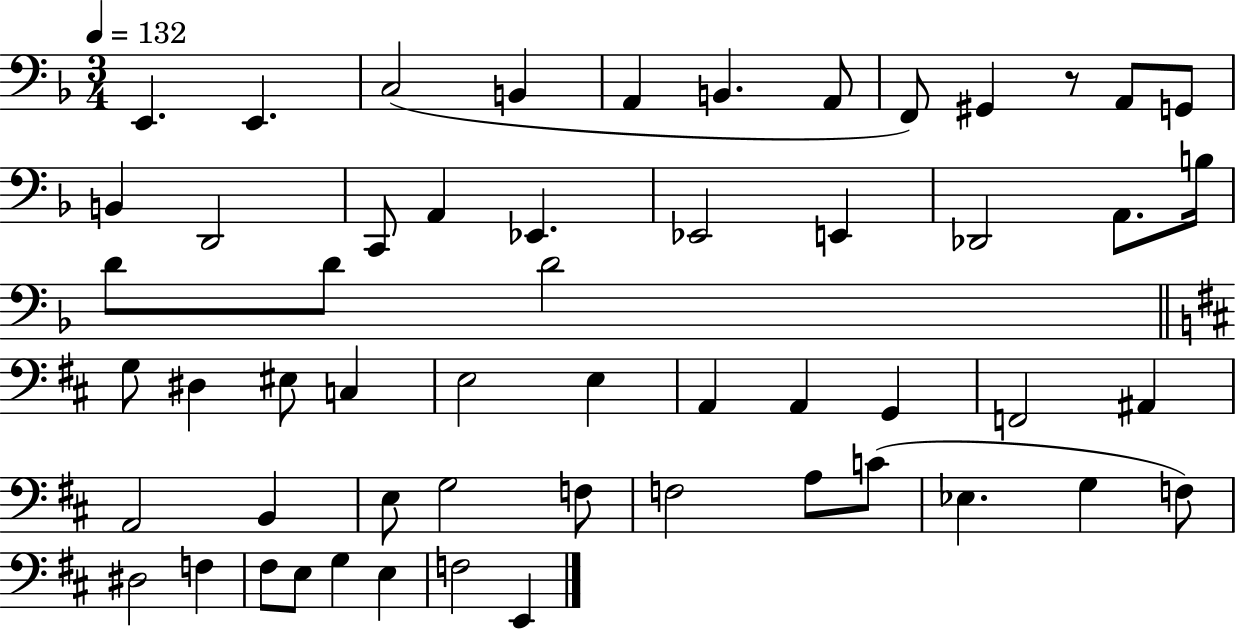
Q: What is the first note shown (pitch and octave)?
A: E2